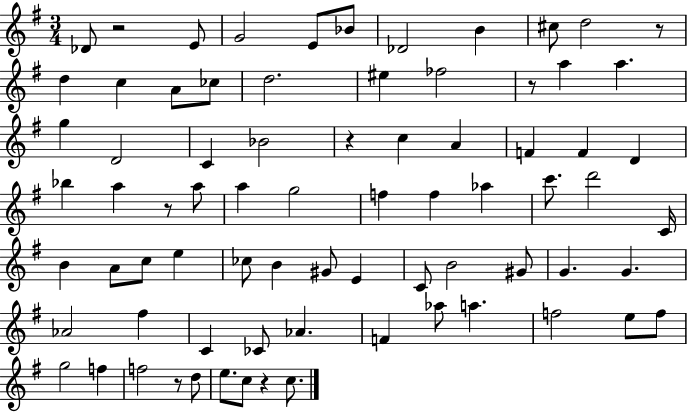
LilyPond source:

{
  \clef treble
  \numericTimeSignature
  \time 3/4
  \key g \major
  des'8 r2 e'8 | g'2 e'8 bes'8 | des'2 b'4 | cis''8 d''2 r8 | \break d''4 c''4 a'8 ces''8 | d''2. | eis''4 fes''2 | r8 a''4 a''4. | \break g''4 d'2 | c'4 bes'2 | r4 c''4 a'4 | f'4 f'4 d'4 | \break bes''4 a''4 r8 a''8 | a''4 g''2 | f''4 f''4 aes''4 | c'''8. d'''2 c'16 | \break b'4 a'8 c''8 e''4 | ces''8 b'4 gis'8 e'4 | c'8 b'2 gis'8 | g'4. g'4. | \break aes'2 fis''4 | c'4 ces'8 aes'4. | f'4 aes''8 a''4. | f''2 e''8 f''8 | \break g''2 f''4 | f''2 r8 d''8 | e''8. c''8 r4 c''8. | \bar "|."
}